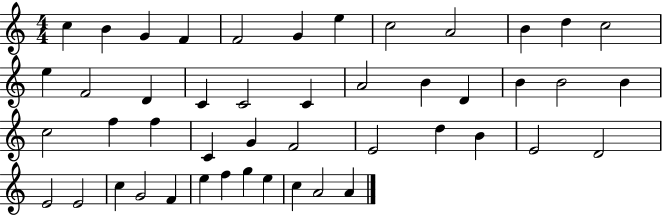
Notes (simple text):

C5/q B4/q G4/q F4/q F4/h G4/q E5/q C5/h A4/h B4/q D5/q C5/h E5/q F4/h D4/q C4/q C4/h C4/q A4/h B4/q D4/q B4/q B4/h B4/q C5/h F5/q F5/q C4/q G4/q F4/h E4/h D5/q B4/q E4/h D4/h E4/h E4/h C5/q G4/h F4/q E5/q F5/q G5/q E5/q C5/q A4/h A4/q